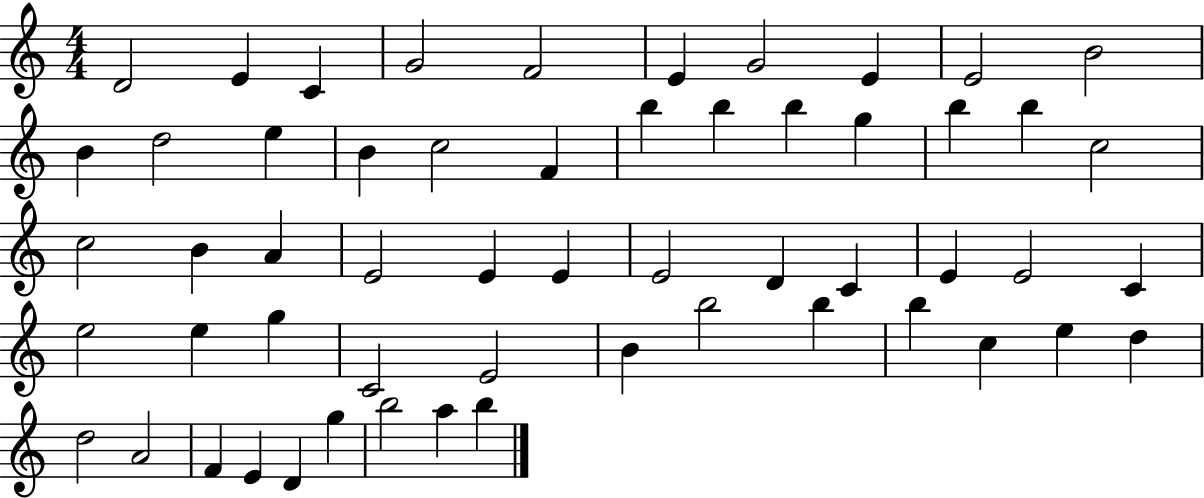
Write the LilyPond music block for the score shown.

{
  \clef treble
  \numericTimeSignature
  \time 4/4
  \key c \major
  d'2 e'4 c'4 | g'2 f'2 | e'4 g'2 e'4 | e'2 b'2 | \break b'4 d''2 e''4 | b'4 c''2 f'4 | b''4 b''4 b''4 g''4 | b''4 b''4 c''2 | \break c''2 b'4 a'4 | e'2 e'4 e'4 | e'2 d'4 c'4 | e'4 e'2 c'4 | \break e''2 e''4 g''4 | c'2 e'2 | b'4 b''2 b''4 | b''4 c''4 e''4 d''4 | \break d''2 a'2 | f'4 e'4 d'4 g''4 | b''2 a''4 b''4 | \bar "|."
}